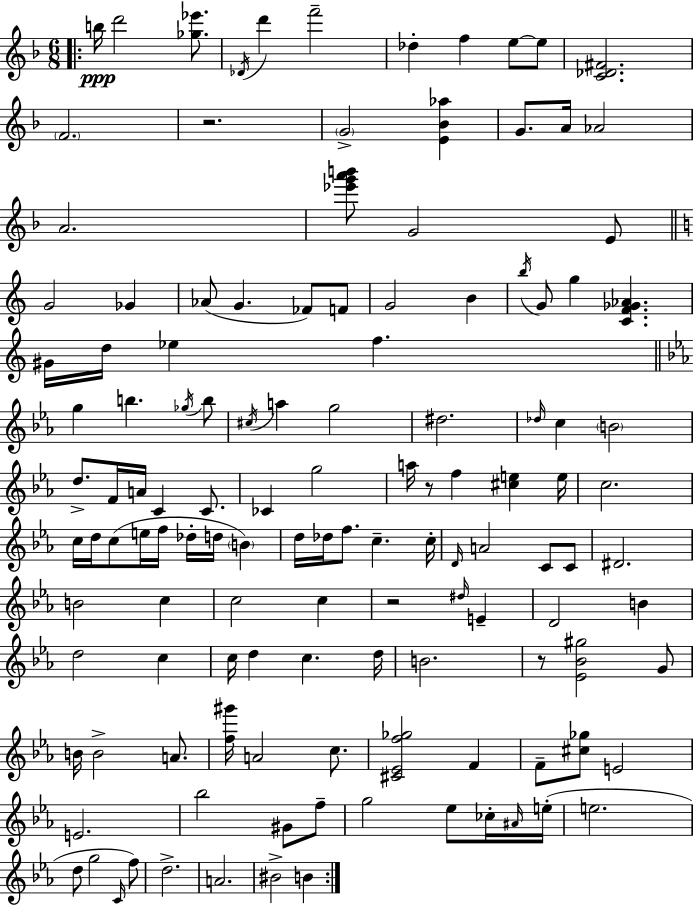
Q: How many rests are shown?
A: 4